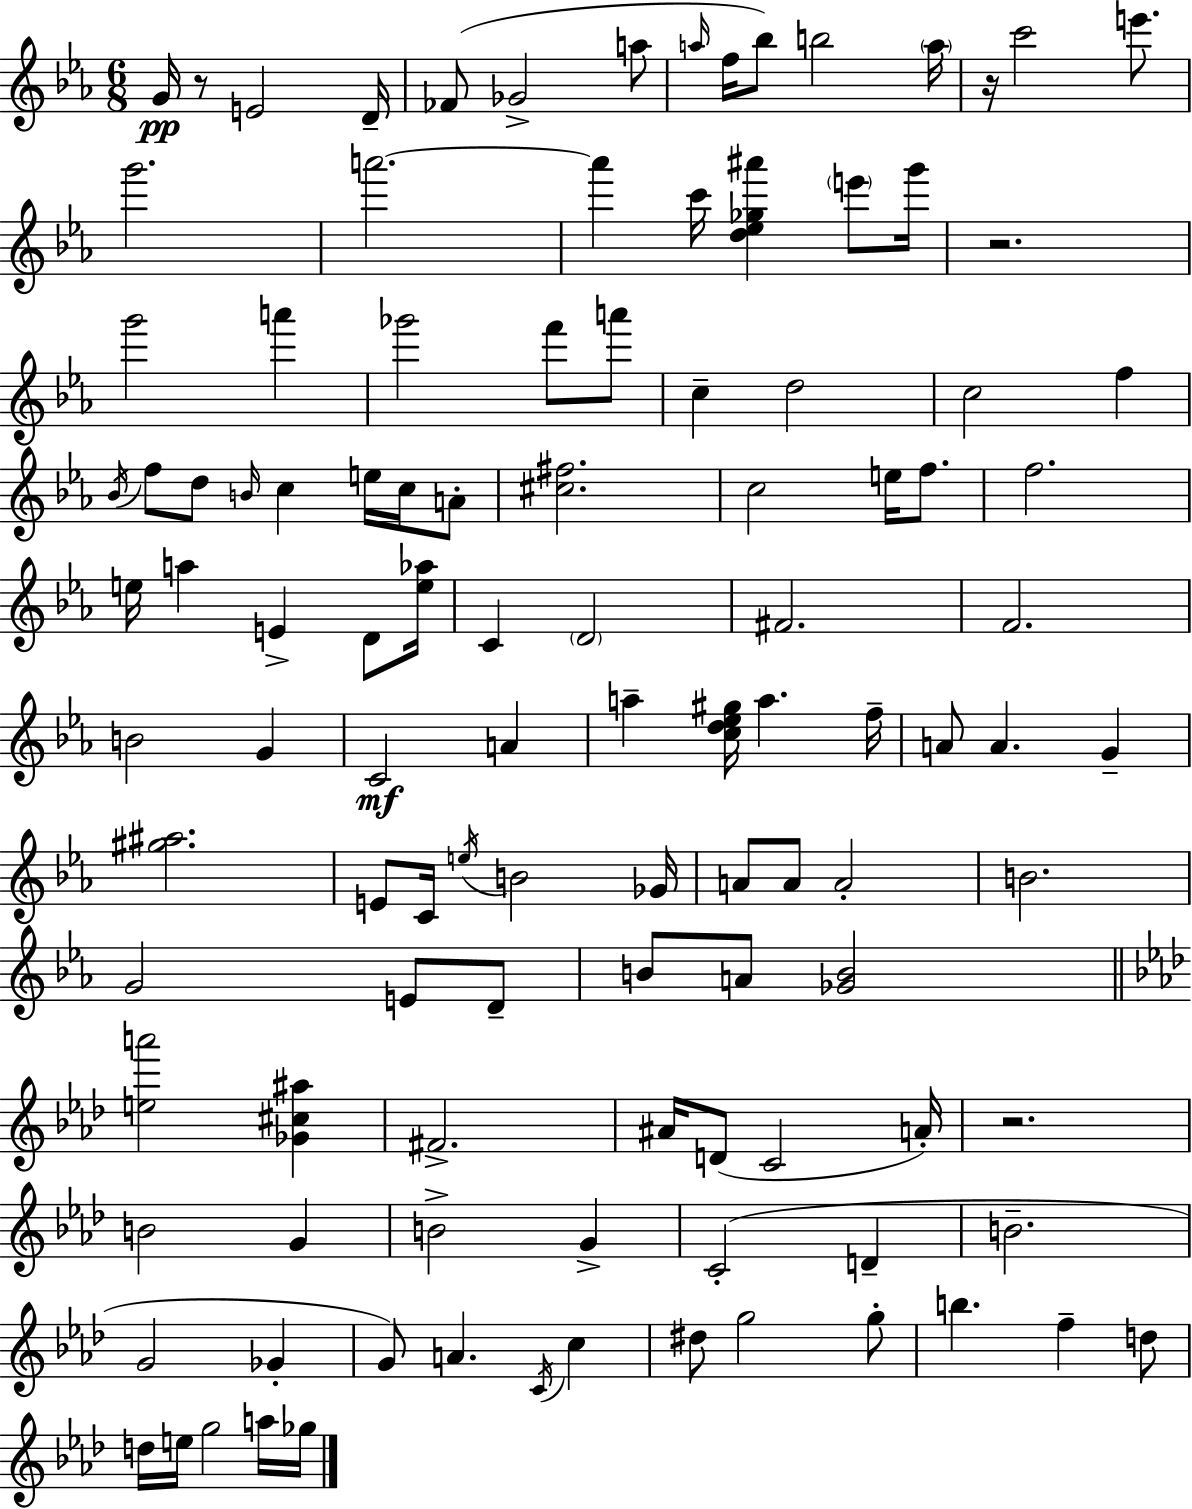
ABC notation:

X:1
T:
M:6/8
L:1/8
K:Eb
!pp!G/2 z =E4 !tenuto!D/2 | (_F !accent!_G4 =a | {=a/2} f/2 b) =b4 =a/2 | z/2 c'4 =e'3/2 |
g'6 | =a'6- | =a'2 c'/2 [de_g^a']2 =e' =g'/2 | z6 |
g'4 =a'2 | _g'4 f' =a' | !tenuto!c2 d4 | c4 f2 |
{/B/2} f d {=B/2} c2 =e/2 c/2 .=A | [^c^f]6 | c4 =e/2 f3/2 | f6 |
=e/2 =a2 !accent!=E2 D [=e_a]/2 | C2 D4 | ^F6 | F6 |
=B4 G2 | !mf!C4 =A2 | !tenuto!=a2 [cde^g]/2 =a3 !tenuto!f/2 | =A =A3 !tenuto!G2 |
[^g^a]6 | =E C/2 {/=e/2} =B4 _G/2 | =A =A .=A4 | =B6 |
G4 =E !tenuto!D | =B =A [_G=B]4 ||
K:Fm
[=e=a']4 [_G^c^a]2 | !accent!^F6 | ^A/2 (=D C4 .=A/2) | z6 |
=B4 G2 | !accent!=B4 !accent!G2 | (.C4 !tenuto!=D2 | !tenuto!=B6 |
G4 ._G2 | G) =A3 {/C/2} c2 | ^d g4 .g | =b3 !tenuto!f2 =d |
=d/2 =e/2 g4 =a/2 _g/2 |]